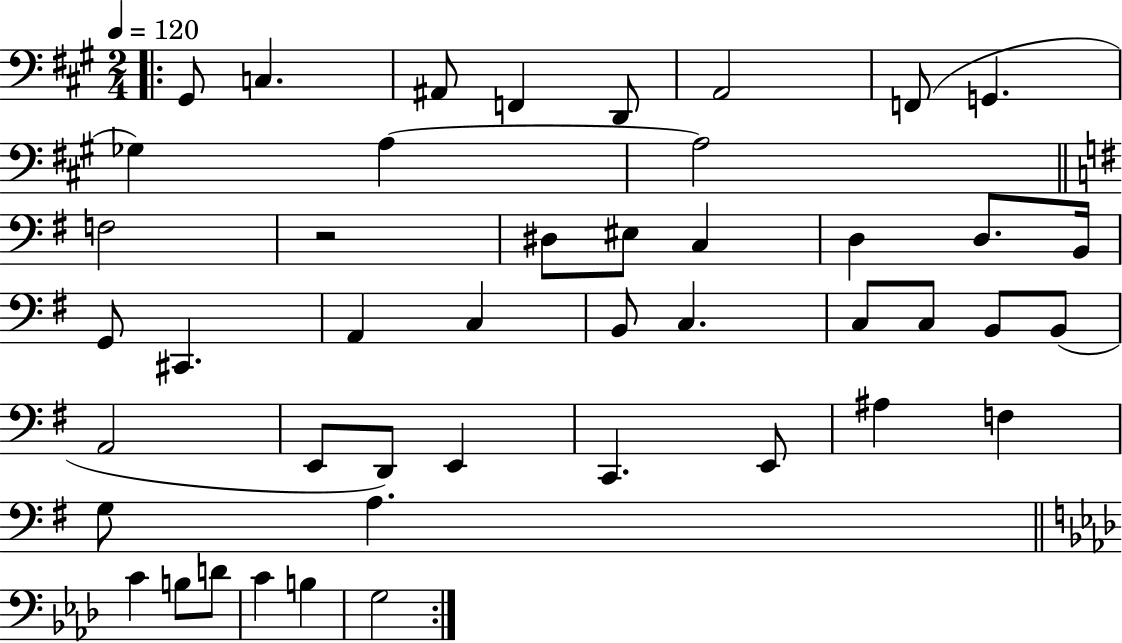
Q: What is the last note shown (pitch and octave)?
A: G3